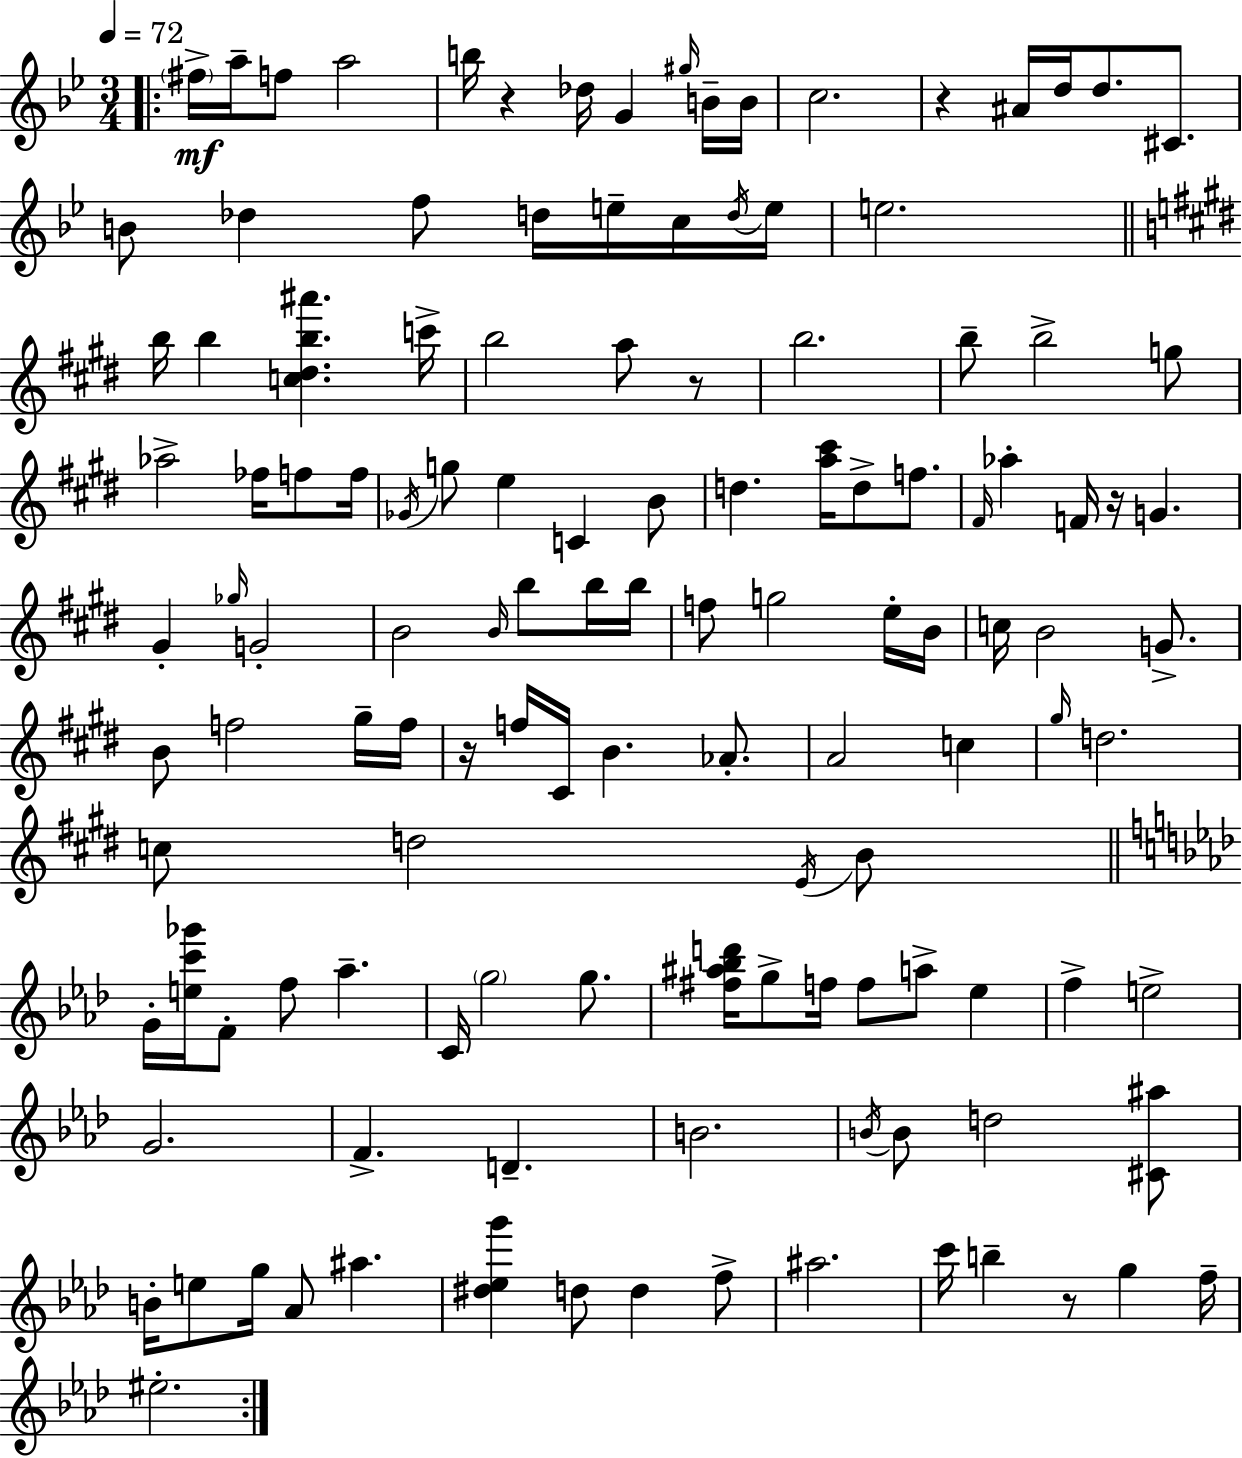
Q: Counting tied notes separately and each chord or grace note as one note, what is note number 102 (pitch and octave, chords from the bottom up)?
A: B4